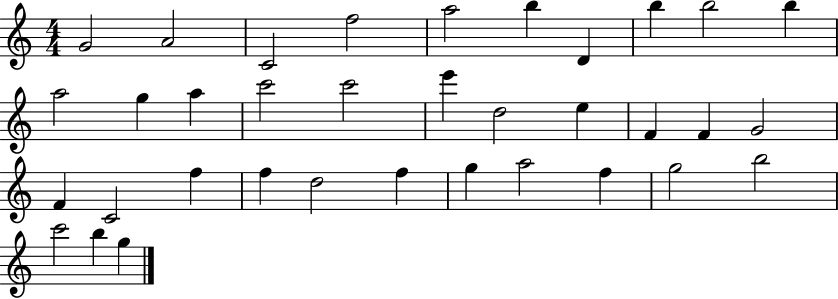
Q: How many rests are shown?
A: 0